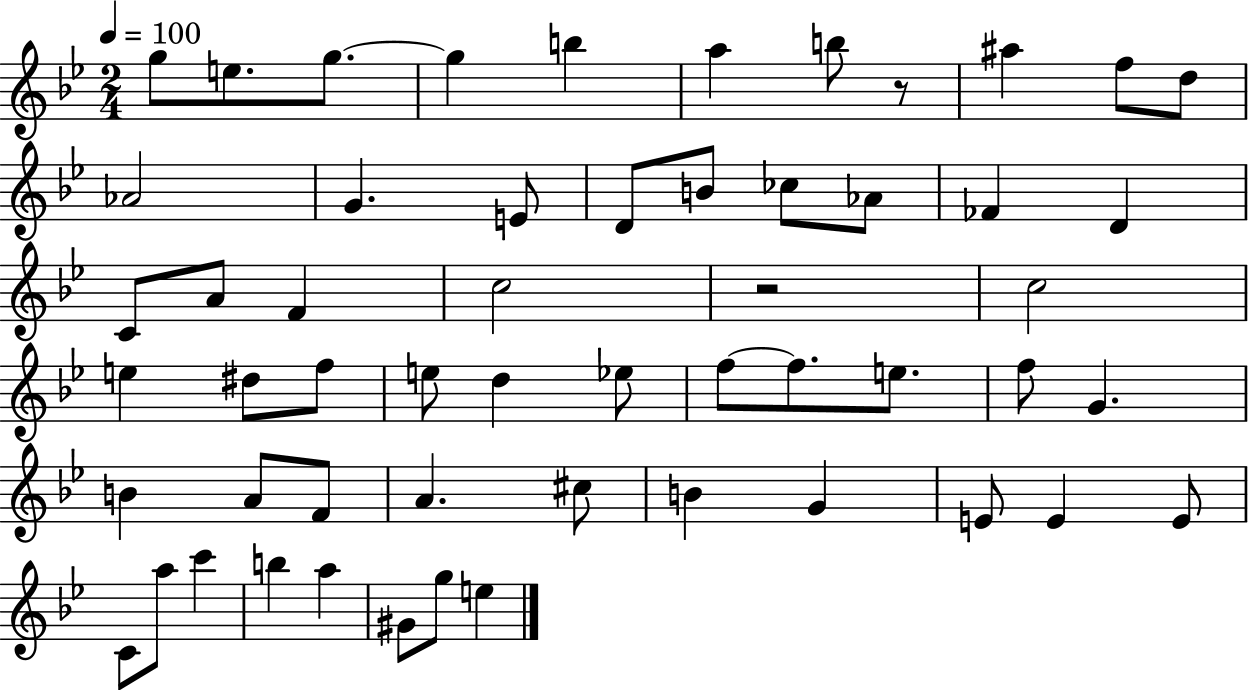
{
  \clef treble
  \numericTimeSignature
  \time 2/4
  \key bes \major
  \tempo 4 = 100
  g''8 e''8. g''8.~ | g''4 b''4 | a''4 b''8 r8 | ais''4 f''8 d''8 | \break aes'2 | g'4. e'8 | d'8 b'8 ces''8 aes'8 | fes'4 d'4 | \break c'8 a'8 f'4 | c''2 | r2 | c''2 | \break e''4 dis''8 f''8 | e''8 d''4 ees''8 | f''8~ f''8. e''8. | f''8 g'4. | \break b'4 a'8 f'8 | a'4. cis''8 | b'4 g'4 | e'8 e'4 e'8 | \break c'8 a''8 c'''4 | b''4 a''4 | gis'8 g''8 e''4 | \bar "|."
}